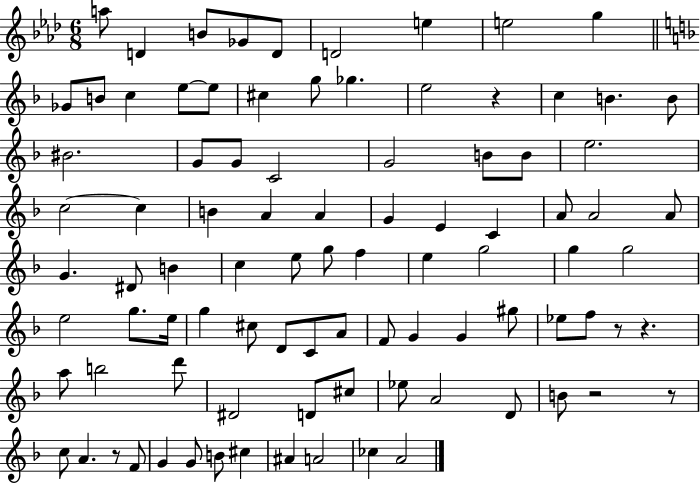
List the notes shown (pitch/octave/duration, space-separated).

A5/e D4/q B4/e Gb4/e D4/e D4/h E5/q E5/h G5/q Gb4/e B4/e C5/q E5/e E5/e C#5/q G5/e Gb5/q. E5/h R/q C5/q B4/q. B4/e B#4/h. G4/e G4/e C4/h G4/h B4/e B4/e E5/h. C5/h C5/q B4/q A4/q A4/q G4/q E4/q C4/q A4/e A4/h A4/e G4/q. D#4/e B4/q C5/q E5/e G5/e F5/q E5/q G5/h G5/q G5/h E5/h G5/e. E5/s G5/q C#5/e D4/e C4/e A4/e F4/e G4/q G4/q G#5/e Eb5/e F5/e R/e R/q. A5/e B5/h D6/e D#4/h D4/e C#5/e Eb5/e A4/h D4/e B4/e R/h R/e C5/e A4/q. R/e F4/e G4/q G4/e B4/e C#5/q A#4/q A4/h Cb5/q A4/h